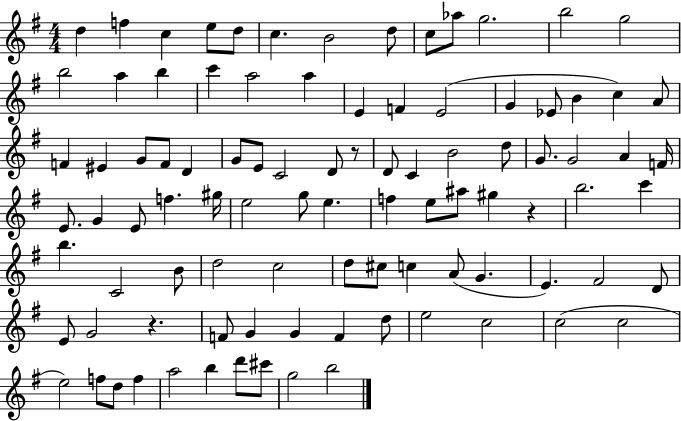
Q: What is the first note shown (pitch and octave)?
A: D5